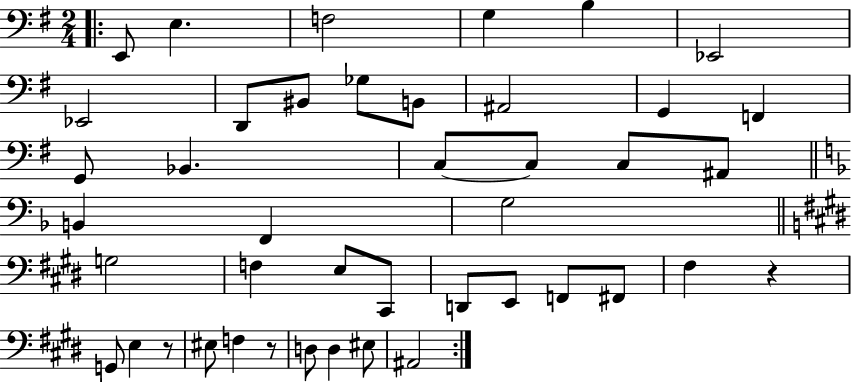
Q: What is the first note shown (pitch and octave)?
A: E2